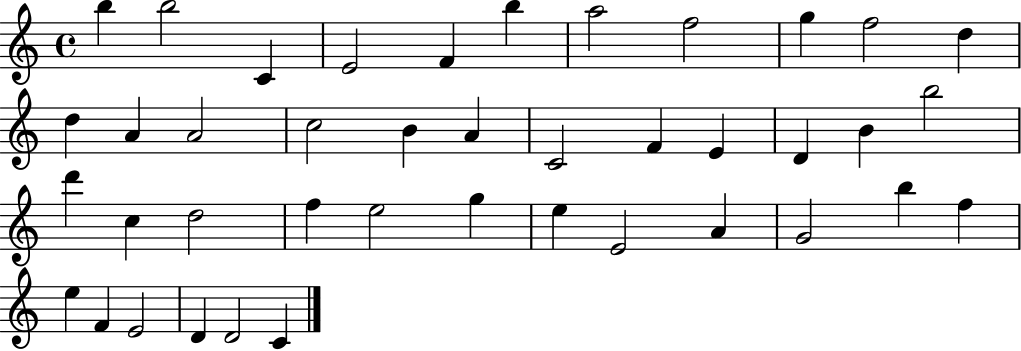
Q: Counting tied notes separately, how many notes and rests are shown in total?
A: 41